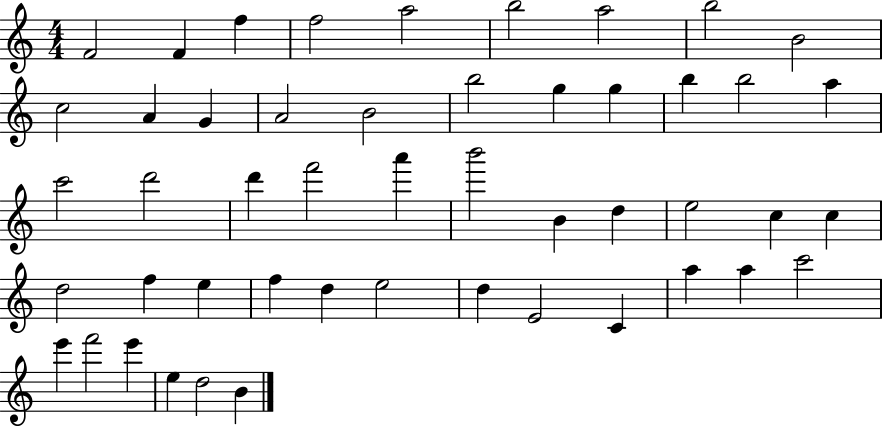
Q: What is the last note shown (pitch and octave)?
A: B4